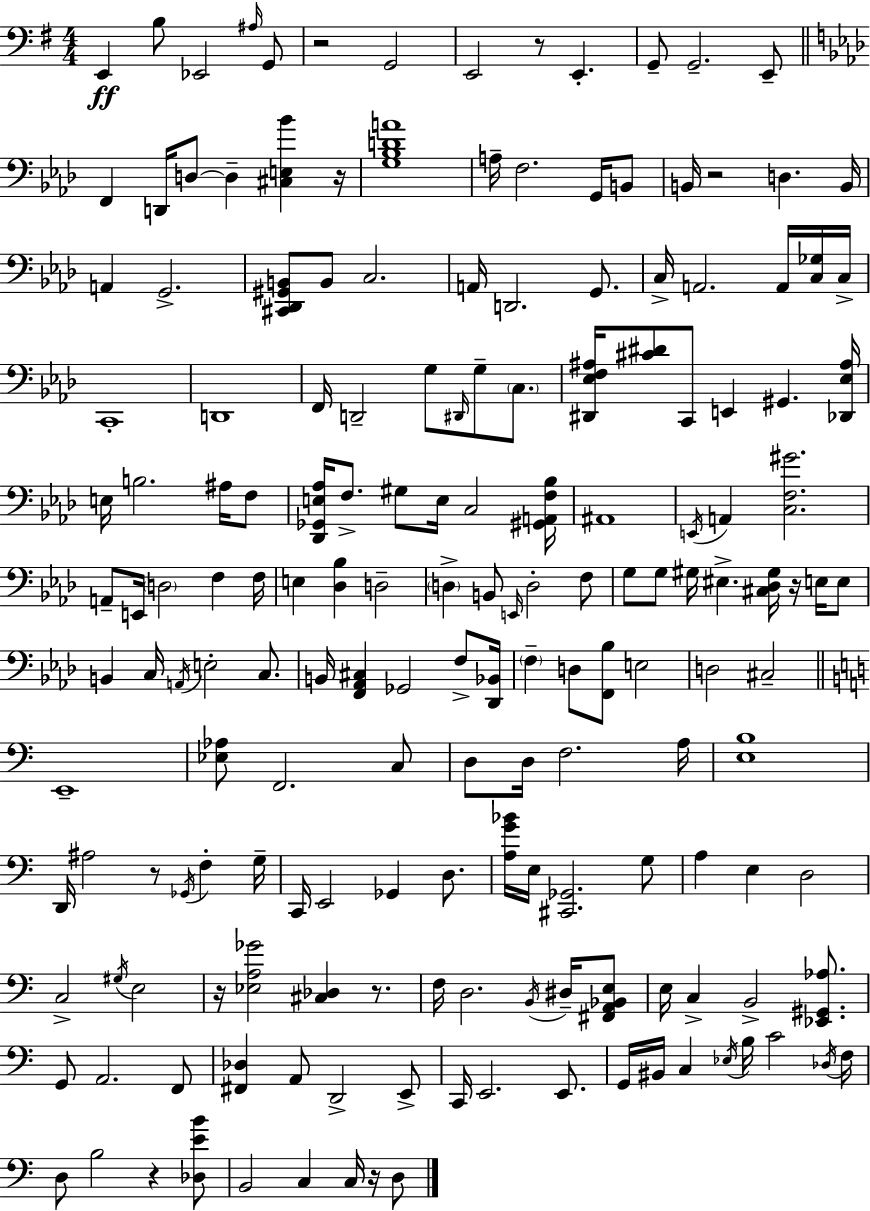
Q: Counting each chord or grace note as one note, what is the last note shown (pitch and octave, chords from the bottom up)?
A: D3